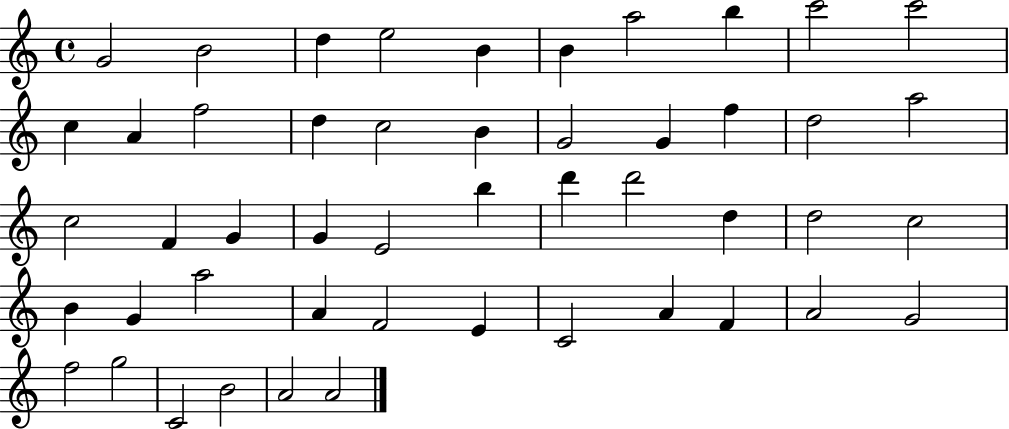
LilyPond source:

{
  \clef treble
  \time 4/4
  \defaultTimeSignature
  \key c \major
  g'2 b'2 | d''4 e''2 b'4 | b'4 a''2 b''4 | c'''2 c'''2 | \break c''4 a'4 f''2 | d''4 c''2 b'4 | g'2 g'4 f''4 | d''2 a''2 | \break c''2 f'4 g'4 | g'4 e'2 b''4 | d'''4 d'''2 d''4 | d''2 c''2 | \break b'4 g'4 a''2 | a'4 f'2 e'4 | c'2 a'4 f'4 | a'2 g'2 | \break f''2 g''2 | c'2 b'2 | a'2 a'2 | \bar "|."
}